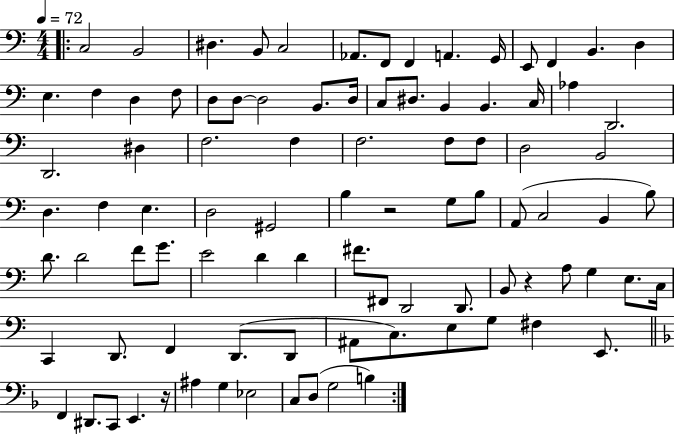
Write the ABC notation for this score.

X:1
T:
M:4/4
L:1/8
Q:1/4=72
K:C clef=bass
|: C,4 B,,4 | ^D,3 B,, C,4 | _A,,3/2 F,, F,,2 =A,,3 G,,/2 | E,, F,,2 B,,3 D,2 |
E,3 F,2 D,2 F, | D, D,- D,4 B,,3/2 D,/2 | C, ^D,3/2 B,,2 B,,3 C,/2 | _A,2 D,,6 |
D,,6 ^D,2 | F,6 F,2 | F,6 F, F, | D,4 B,,4 |
D,3 F,2 E,3 | D,4 ^G,,4 | B,2 z4 G, B, | (A,, C,4 B,,2 B,) |
D3/2 D4 F G3/2 | E4 D2 D2 | ^F3/2 ^F,, D,,4 D,,3/2 | B,, z2 A, G,2 E,3/2 C,/2 |
C,,2 D,,3/2 F,,2 (D,,3/2 D,, | ^A,, C,3/2) E, G, ^F,2 E,,3/2 ||
K:Dm clef=bass
F,,2 ^D,,3/2 C,, E,,3 z/2 | ^A,2 G,2 _E,4 | C, (D, G,4 =B,2) :|